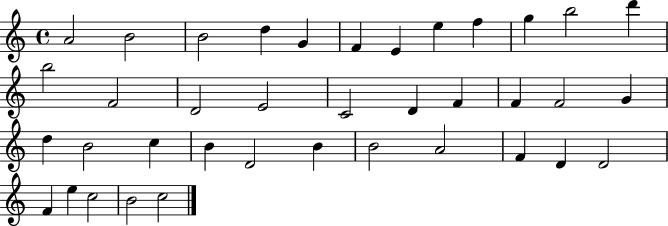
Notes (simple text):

A4/h B4/h B4/h D5/q G4/q F4/q E4/q E5/q F5/q G5/q B5/h D6/q B5/h F4/h D4/h E4/h C4/h D4/q F4/q F4/q F4/h G4/q D5/q B4/h C5/q B4/q D4/h B4/q B4/h A4/h F4/q D4/q D4/h F4/q E5/q C5/h B4/h C5/h